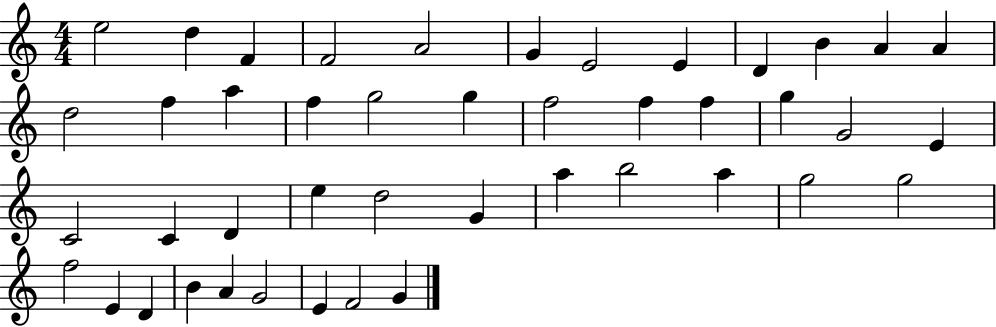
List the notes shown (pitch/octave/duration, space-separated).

E5/h D5/q F4/q F4/h A4/h G4/q E4/h E4/q D4/q B4/q A4/q A4/q D5/h F5/q A5/q F5/q G5/h G5/q F5/h F5/q F5/q G5/q G4/h E4/q C4/h C4/q D4/q E5/q D5/h G4/q A5/q B5/h A5/q G5/h G5/h F5/h E4/q D4/q B4/q A4/q G4/h E4/q F4/h G4/q